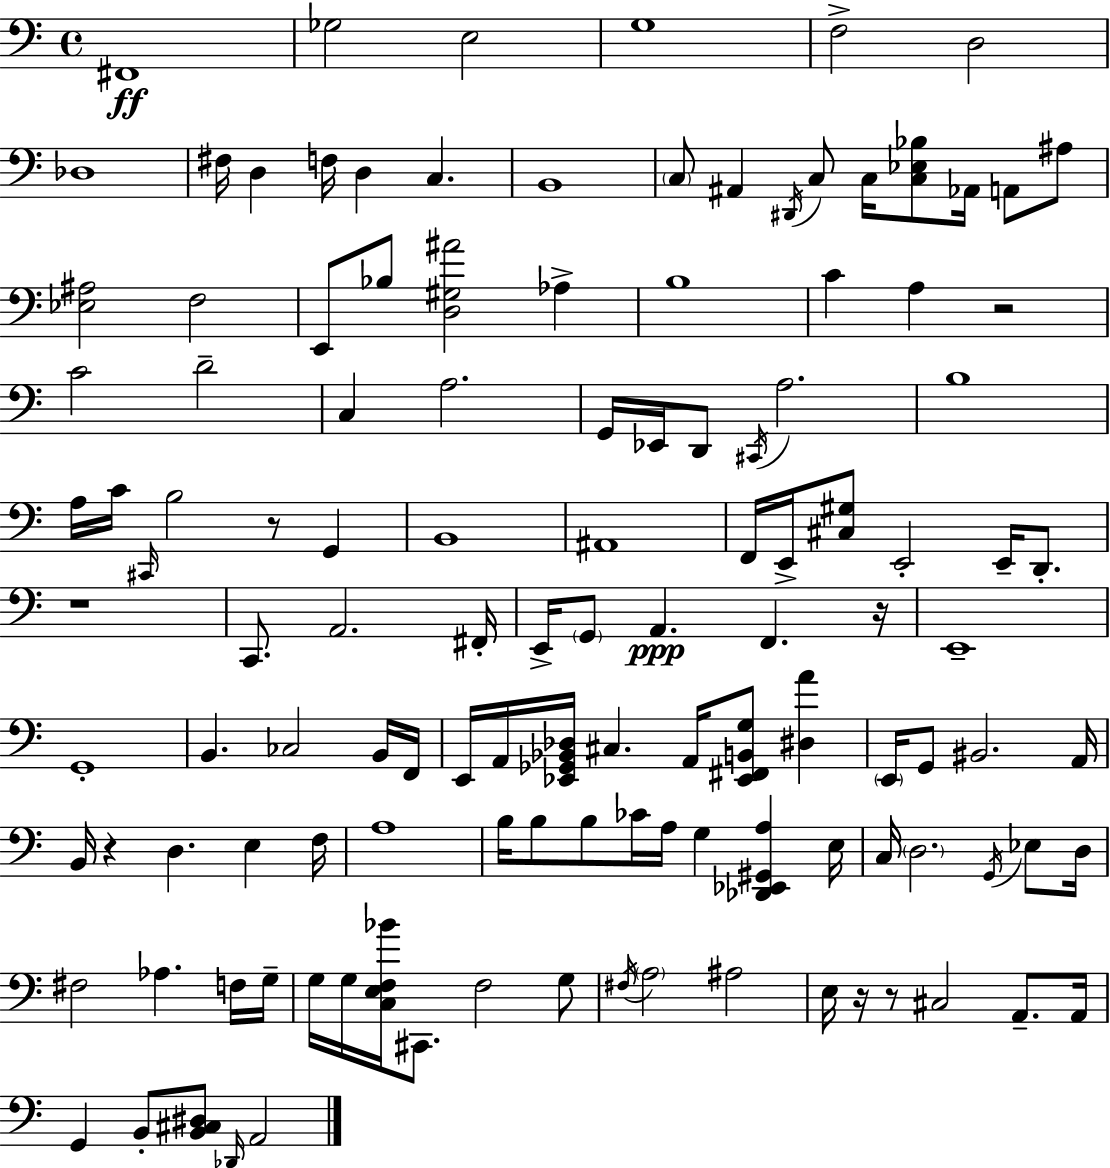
{
  \clef bass
  \time 4/4
  \defaultTimeSignature
  \key a \minor
  fis,1\ff | ges2 e2 | g1 | f2-> d2 | \break des1 | fis16 d4 f16 d4 c4. | b,1 | \parenthesize c8 ais,4 \acciaccatura { dis,16 } c8 c16 <c ees bes>8 aes,16 a,8 ais8 | \break <ees ais>2 f2 | e,8 bes8 <d gis ais'>2 aes4-> | b1 | c'4 a4 r2 | \break c'2 d'2-- | c4 a2. | g,16 ees,16 d,8 \acciaccatura { cis,16 } a2. | b1 | \break a16 c'16 \grace { cis,16 } b2 r8 g,4 | b,1 | ais,1 | f,16 e,16-> <cis gis>8 e,2-. e,16-- d,8.-. | \break r1 | c,8. a,2. fis,16-. | e,16-> \parenthesize g,8 a,4.\ppp f,4. r16 | e,1-- | \break g,1-. | b,4. ces2 b,16 f,16 | e,16 a,16 <ees, ges, bes, des>16 cis4. a,16 <ees, fis, b, g>8 <dis a'>4 | \parenthesize e,16 g,8 bis,2. a,16 | \break b,16 r4 d4. e4 f16 | a1 | b16 b8 b8 ces'16 a16 g4 <des, ees, gis, a>4 e16 | c16 \parenthesize d2. \acciaccatura { g,16 } ees8 d16 | \break fis2 aes4. f16 g16-- | g16 g16 <c e f bes'>16 cis,8. f2 g8 | \acciaccatura { fis16 } \parenthesize a2 ais2 | e16 r16 r8 cis2 a,8.-- a,16 | \break g,4 b,8-. <b, cis dis>8 \grace { des,16 } a,2 | \bar "|."
}